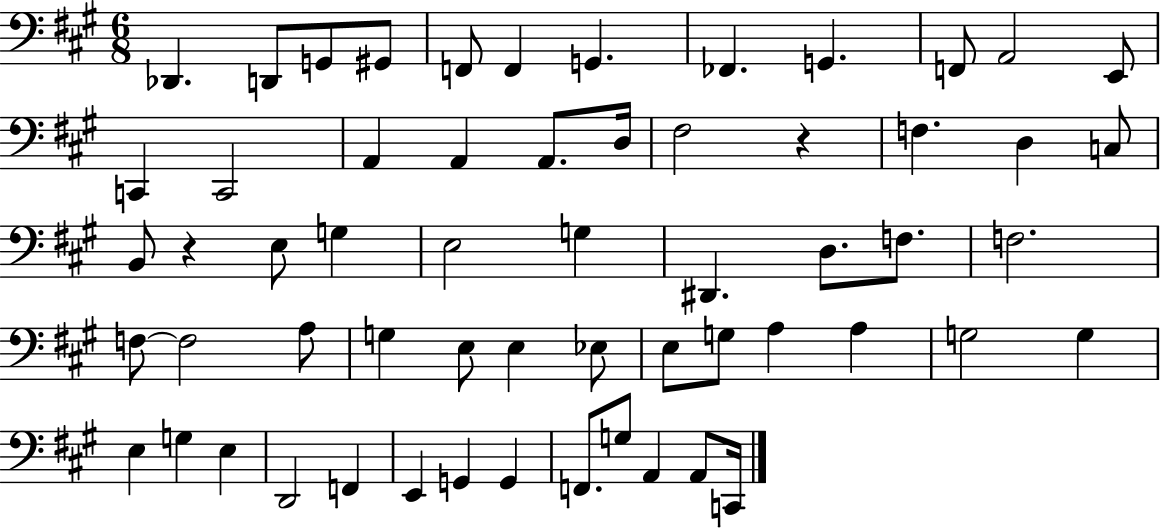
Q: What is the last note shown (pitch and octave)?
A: C2